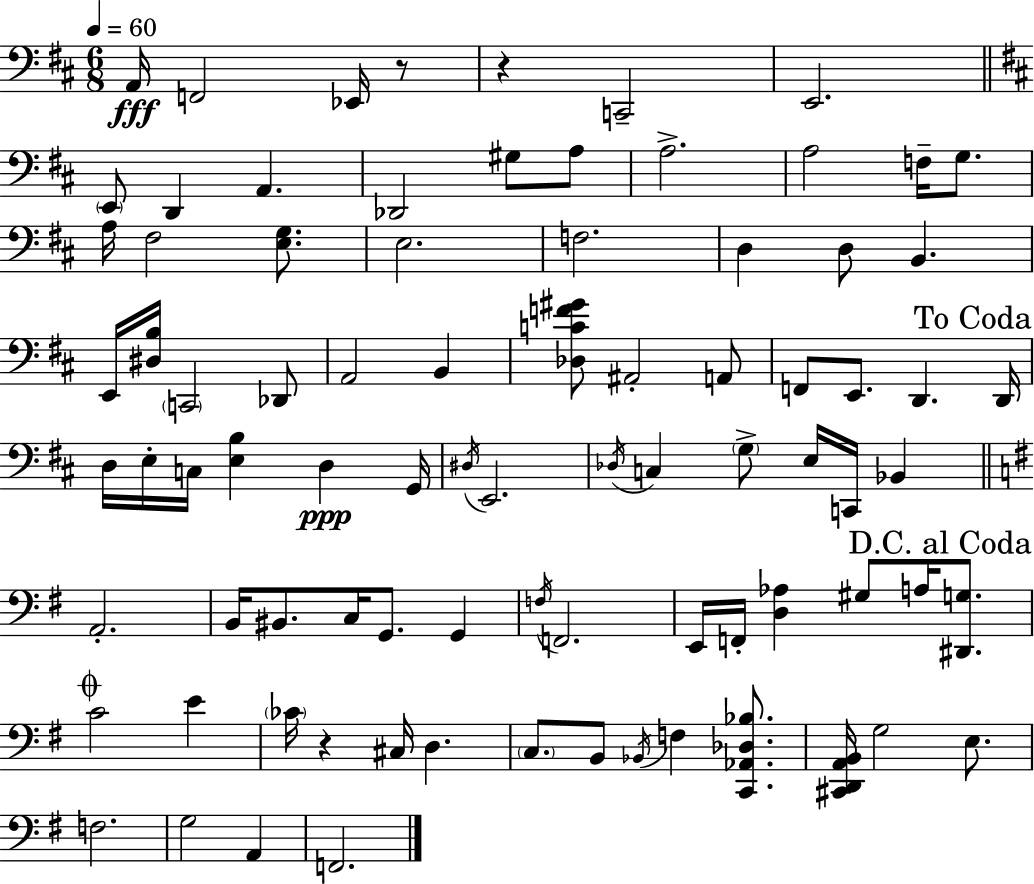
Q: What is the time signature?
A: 6/8